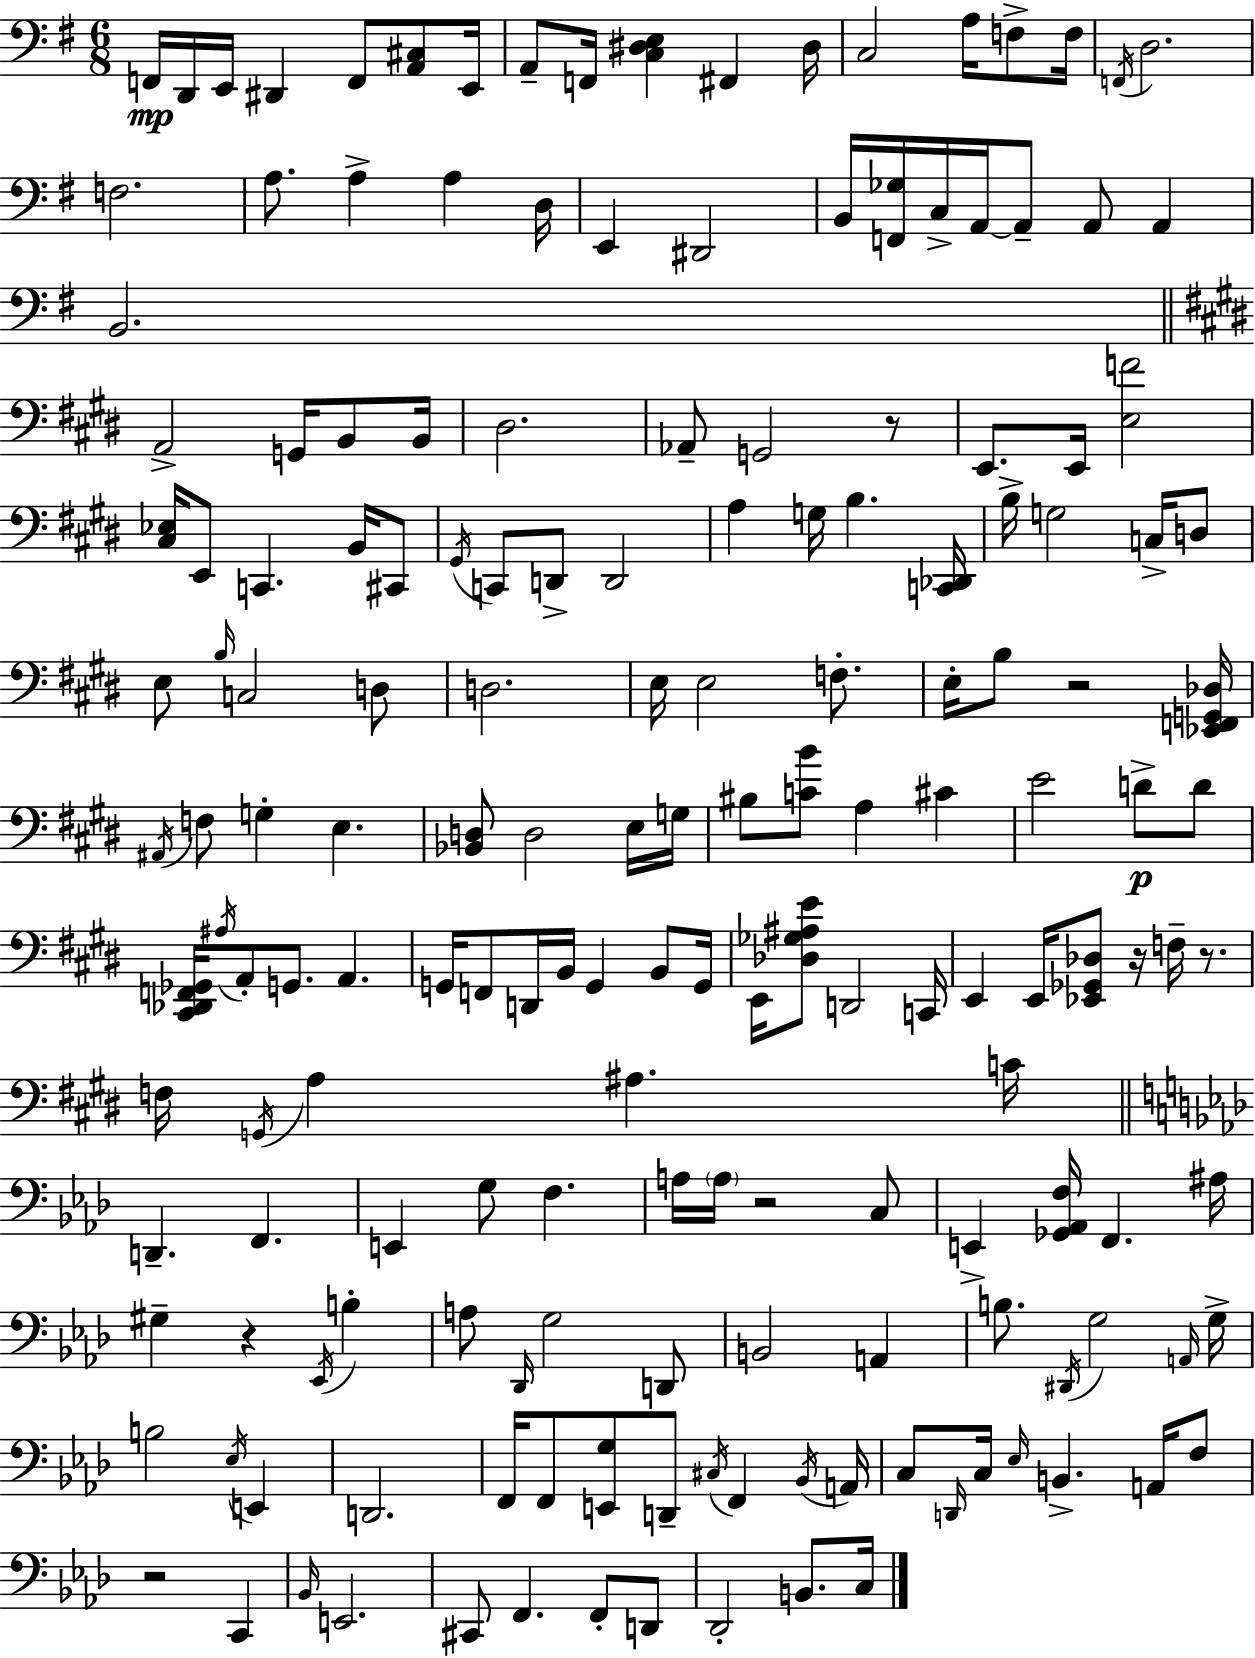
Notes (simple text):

F2/s D2/s E2/s D#2/q F2/e [A2,C#3]/e E2/s A2/e F2/s [C3,D#3,E3]/q F#2/q D#3/s C3/h A3/s F3/e F3/s {F2/s} D3/h. F3/h. A3/e. A3/q A3/q D3/s E2/q D#2/h B2/s [F2,Gb3]/s C3/s A2/s A2/e A2/e A2/q B2/h. A2/h G2/s B2/e B2/s D#3/h. Ab2/e G2/h R/e E2/e. E2/s [E3,F4]/h [C#3,Eb3]/s E2/e C2/q. B2/s C#2/e {G#2/s} C2/e D2/e D2/h A3/q G3/s B3/q. [C2,Db2]/s B3/s G3/h C3/s D3/e E3/e {B3/s} C3/h D3/e D3/h. E3/s E3/h F3/e. E3/s B3/e R/h [Eb2,F2,G2,Db3]/s {A#2/s} F3/e G3/q E3/q. [Bb2,D3]/e D3/h E3/s G3/s B#3/e [C4,B4]/e A3/q C#4/q E4/h D4/e D4/e [C#2,Db2,F2,Gb2]/s {A#3/s} A2/e G2/e. A2/q. G2/s F2/e D2/s B2/s G2/q B2/e G2/s E2/s [Db3,Gb3,A#3,E4]/e D2/h C2/s E2/q E2/s [Eb2,Gb2,Db3]/e R/s F3/s R/e. F3/s {G2/s} A3/q A#3/q. C4/s D2/q. F2/q. E2/q G3/e F3/q. A3/s A3/s R/h C3/e E2/q [Gb2,Ab2,F3]/s F2/q. A#3/s G#3/q R/q {Eb2/s} B3/q A3/e {Db2/s} G3/h D2/e B2/h A2/q B3/e. {D#2/s} G3/h {A2/s} G3/s B3/h {Eb3/s} E2/q D2/h. F2/s F2/e [E2,G3]/e D2/e {C#3/s} F2/q {Bb2/s} A2/s C3/e {D2/s} C3/s {Eb3/s} B2/q. A2/s F3/e R/h C2/q {Bb2/s} E2/h. C#2/e F2/q. F2/e D2/e Db2/h B2/e. C3/s